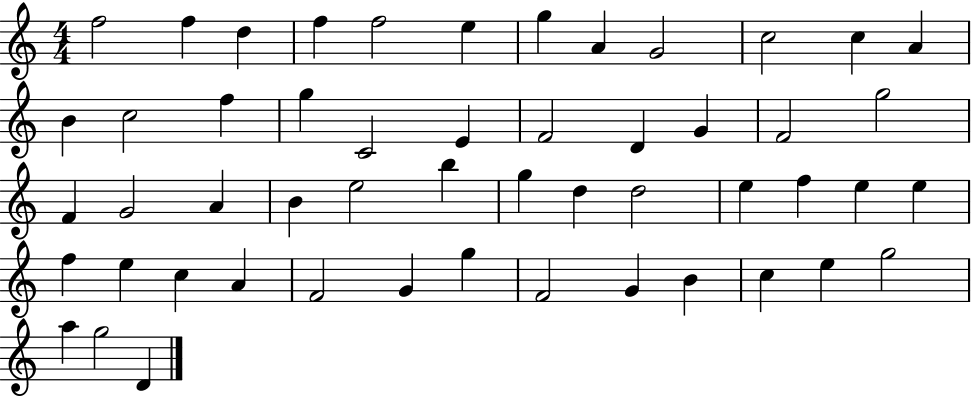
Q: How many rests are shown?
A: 0